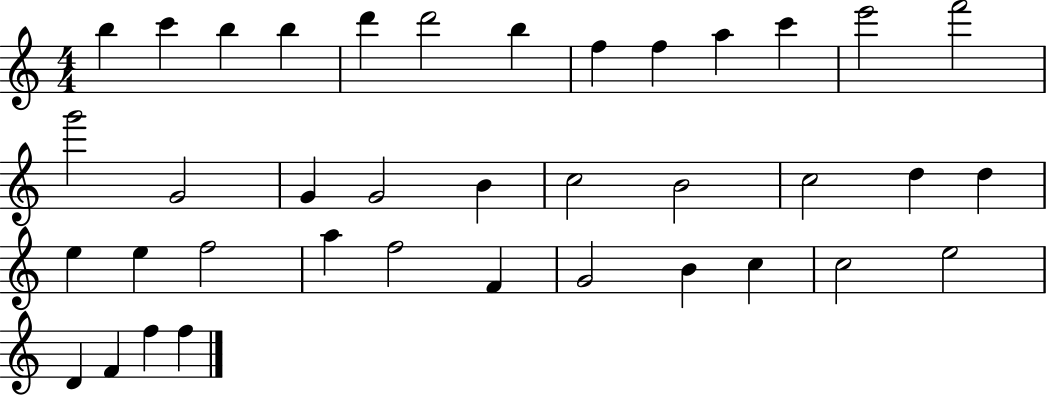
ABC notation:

X:1
T:
M:4/4
L:1/8
K:C
b2 c'2 b2 b2 | d'2 d'4 b2 | f2 f2 a2 c'2 | e'4 f'4 |
g'4 G4 | G2 G4 B2 | c4 B4 | c4 d2 d2 |
e2 e2 f4 | a2 f4 F2 | G4 B2 c2 | c4 e4 |
D2 F2 f2 f2 |]